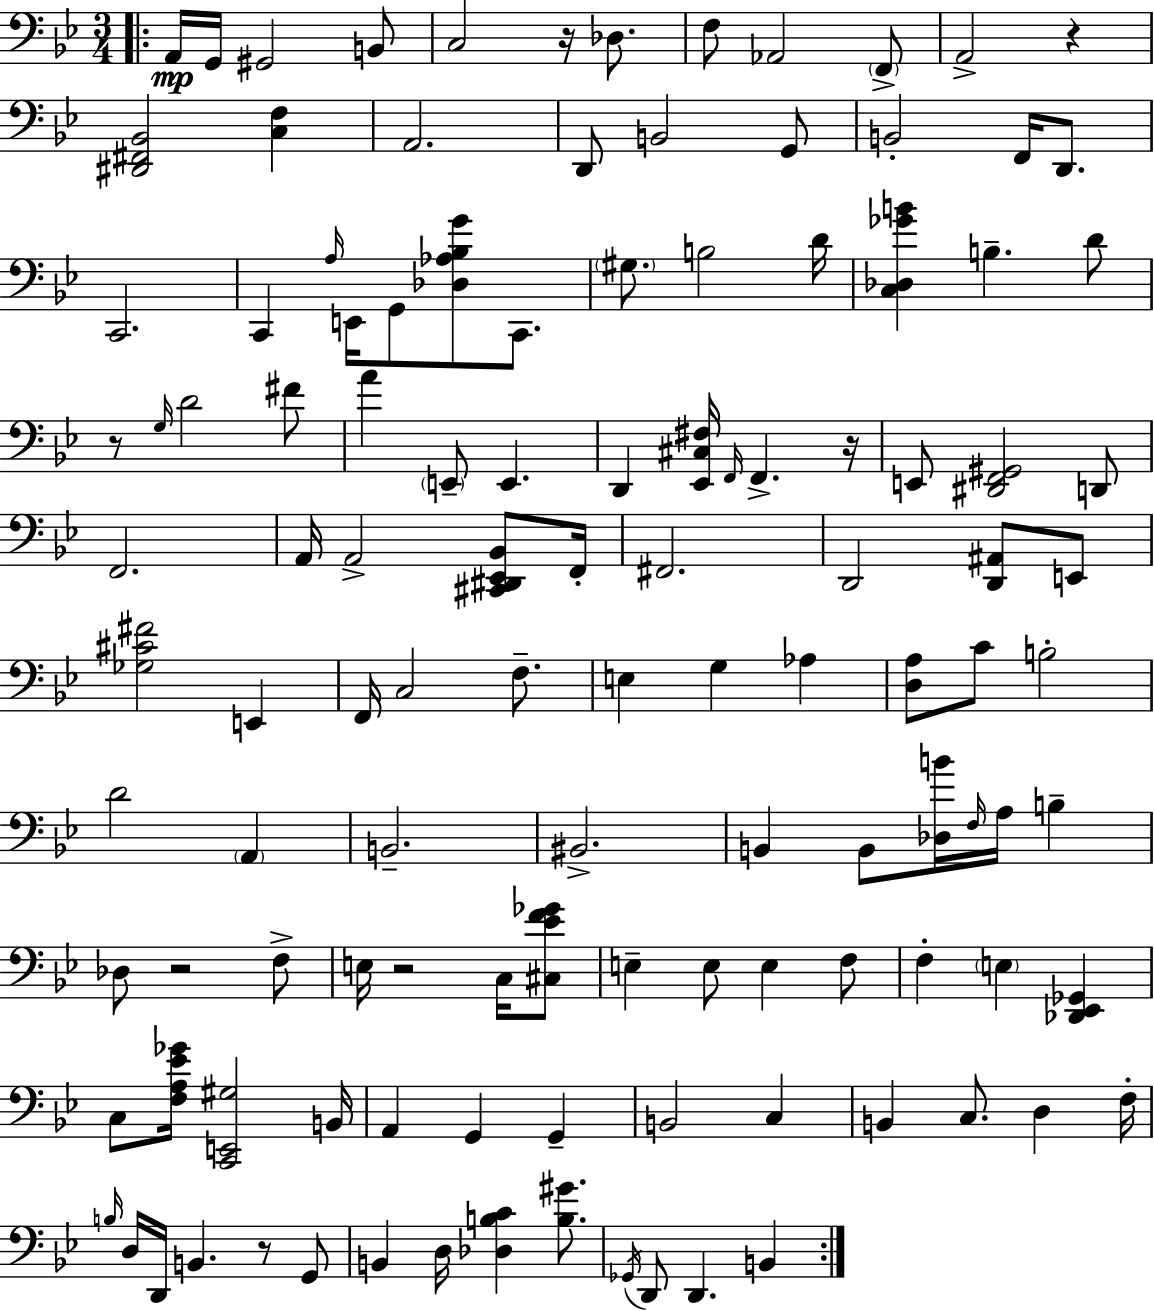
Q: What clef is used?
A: bass